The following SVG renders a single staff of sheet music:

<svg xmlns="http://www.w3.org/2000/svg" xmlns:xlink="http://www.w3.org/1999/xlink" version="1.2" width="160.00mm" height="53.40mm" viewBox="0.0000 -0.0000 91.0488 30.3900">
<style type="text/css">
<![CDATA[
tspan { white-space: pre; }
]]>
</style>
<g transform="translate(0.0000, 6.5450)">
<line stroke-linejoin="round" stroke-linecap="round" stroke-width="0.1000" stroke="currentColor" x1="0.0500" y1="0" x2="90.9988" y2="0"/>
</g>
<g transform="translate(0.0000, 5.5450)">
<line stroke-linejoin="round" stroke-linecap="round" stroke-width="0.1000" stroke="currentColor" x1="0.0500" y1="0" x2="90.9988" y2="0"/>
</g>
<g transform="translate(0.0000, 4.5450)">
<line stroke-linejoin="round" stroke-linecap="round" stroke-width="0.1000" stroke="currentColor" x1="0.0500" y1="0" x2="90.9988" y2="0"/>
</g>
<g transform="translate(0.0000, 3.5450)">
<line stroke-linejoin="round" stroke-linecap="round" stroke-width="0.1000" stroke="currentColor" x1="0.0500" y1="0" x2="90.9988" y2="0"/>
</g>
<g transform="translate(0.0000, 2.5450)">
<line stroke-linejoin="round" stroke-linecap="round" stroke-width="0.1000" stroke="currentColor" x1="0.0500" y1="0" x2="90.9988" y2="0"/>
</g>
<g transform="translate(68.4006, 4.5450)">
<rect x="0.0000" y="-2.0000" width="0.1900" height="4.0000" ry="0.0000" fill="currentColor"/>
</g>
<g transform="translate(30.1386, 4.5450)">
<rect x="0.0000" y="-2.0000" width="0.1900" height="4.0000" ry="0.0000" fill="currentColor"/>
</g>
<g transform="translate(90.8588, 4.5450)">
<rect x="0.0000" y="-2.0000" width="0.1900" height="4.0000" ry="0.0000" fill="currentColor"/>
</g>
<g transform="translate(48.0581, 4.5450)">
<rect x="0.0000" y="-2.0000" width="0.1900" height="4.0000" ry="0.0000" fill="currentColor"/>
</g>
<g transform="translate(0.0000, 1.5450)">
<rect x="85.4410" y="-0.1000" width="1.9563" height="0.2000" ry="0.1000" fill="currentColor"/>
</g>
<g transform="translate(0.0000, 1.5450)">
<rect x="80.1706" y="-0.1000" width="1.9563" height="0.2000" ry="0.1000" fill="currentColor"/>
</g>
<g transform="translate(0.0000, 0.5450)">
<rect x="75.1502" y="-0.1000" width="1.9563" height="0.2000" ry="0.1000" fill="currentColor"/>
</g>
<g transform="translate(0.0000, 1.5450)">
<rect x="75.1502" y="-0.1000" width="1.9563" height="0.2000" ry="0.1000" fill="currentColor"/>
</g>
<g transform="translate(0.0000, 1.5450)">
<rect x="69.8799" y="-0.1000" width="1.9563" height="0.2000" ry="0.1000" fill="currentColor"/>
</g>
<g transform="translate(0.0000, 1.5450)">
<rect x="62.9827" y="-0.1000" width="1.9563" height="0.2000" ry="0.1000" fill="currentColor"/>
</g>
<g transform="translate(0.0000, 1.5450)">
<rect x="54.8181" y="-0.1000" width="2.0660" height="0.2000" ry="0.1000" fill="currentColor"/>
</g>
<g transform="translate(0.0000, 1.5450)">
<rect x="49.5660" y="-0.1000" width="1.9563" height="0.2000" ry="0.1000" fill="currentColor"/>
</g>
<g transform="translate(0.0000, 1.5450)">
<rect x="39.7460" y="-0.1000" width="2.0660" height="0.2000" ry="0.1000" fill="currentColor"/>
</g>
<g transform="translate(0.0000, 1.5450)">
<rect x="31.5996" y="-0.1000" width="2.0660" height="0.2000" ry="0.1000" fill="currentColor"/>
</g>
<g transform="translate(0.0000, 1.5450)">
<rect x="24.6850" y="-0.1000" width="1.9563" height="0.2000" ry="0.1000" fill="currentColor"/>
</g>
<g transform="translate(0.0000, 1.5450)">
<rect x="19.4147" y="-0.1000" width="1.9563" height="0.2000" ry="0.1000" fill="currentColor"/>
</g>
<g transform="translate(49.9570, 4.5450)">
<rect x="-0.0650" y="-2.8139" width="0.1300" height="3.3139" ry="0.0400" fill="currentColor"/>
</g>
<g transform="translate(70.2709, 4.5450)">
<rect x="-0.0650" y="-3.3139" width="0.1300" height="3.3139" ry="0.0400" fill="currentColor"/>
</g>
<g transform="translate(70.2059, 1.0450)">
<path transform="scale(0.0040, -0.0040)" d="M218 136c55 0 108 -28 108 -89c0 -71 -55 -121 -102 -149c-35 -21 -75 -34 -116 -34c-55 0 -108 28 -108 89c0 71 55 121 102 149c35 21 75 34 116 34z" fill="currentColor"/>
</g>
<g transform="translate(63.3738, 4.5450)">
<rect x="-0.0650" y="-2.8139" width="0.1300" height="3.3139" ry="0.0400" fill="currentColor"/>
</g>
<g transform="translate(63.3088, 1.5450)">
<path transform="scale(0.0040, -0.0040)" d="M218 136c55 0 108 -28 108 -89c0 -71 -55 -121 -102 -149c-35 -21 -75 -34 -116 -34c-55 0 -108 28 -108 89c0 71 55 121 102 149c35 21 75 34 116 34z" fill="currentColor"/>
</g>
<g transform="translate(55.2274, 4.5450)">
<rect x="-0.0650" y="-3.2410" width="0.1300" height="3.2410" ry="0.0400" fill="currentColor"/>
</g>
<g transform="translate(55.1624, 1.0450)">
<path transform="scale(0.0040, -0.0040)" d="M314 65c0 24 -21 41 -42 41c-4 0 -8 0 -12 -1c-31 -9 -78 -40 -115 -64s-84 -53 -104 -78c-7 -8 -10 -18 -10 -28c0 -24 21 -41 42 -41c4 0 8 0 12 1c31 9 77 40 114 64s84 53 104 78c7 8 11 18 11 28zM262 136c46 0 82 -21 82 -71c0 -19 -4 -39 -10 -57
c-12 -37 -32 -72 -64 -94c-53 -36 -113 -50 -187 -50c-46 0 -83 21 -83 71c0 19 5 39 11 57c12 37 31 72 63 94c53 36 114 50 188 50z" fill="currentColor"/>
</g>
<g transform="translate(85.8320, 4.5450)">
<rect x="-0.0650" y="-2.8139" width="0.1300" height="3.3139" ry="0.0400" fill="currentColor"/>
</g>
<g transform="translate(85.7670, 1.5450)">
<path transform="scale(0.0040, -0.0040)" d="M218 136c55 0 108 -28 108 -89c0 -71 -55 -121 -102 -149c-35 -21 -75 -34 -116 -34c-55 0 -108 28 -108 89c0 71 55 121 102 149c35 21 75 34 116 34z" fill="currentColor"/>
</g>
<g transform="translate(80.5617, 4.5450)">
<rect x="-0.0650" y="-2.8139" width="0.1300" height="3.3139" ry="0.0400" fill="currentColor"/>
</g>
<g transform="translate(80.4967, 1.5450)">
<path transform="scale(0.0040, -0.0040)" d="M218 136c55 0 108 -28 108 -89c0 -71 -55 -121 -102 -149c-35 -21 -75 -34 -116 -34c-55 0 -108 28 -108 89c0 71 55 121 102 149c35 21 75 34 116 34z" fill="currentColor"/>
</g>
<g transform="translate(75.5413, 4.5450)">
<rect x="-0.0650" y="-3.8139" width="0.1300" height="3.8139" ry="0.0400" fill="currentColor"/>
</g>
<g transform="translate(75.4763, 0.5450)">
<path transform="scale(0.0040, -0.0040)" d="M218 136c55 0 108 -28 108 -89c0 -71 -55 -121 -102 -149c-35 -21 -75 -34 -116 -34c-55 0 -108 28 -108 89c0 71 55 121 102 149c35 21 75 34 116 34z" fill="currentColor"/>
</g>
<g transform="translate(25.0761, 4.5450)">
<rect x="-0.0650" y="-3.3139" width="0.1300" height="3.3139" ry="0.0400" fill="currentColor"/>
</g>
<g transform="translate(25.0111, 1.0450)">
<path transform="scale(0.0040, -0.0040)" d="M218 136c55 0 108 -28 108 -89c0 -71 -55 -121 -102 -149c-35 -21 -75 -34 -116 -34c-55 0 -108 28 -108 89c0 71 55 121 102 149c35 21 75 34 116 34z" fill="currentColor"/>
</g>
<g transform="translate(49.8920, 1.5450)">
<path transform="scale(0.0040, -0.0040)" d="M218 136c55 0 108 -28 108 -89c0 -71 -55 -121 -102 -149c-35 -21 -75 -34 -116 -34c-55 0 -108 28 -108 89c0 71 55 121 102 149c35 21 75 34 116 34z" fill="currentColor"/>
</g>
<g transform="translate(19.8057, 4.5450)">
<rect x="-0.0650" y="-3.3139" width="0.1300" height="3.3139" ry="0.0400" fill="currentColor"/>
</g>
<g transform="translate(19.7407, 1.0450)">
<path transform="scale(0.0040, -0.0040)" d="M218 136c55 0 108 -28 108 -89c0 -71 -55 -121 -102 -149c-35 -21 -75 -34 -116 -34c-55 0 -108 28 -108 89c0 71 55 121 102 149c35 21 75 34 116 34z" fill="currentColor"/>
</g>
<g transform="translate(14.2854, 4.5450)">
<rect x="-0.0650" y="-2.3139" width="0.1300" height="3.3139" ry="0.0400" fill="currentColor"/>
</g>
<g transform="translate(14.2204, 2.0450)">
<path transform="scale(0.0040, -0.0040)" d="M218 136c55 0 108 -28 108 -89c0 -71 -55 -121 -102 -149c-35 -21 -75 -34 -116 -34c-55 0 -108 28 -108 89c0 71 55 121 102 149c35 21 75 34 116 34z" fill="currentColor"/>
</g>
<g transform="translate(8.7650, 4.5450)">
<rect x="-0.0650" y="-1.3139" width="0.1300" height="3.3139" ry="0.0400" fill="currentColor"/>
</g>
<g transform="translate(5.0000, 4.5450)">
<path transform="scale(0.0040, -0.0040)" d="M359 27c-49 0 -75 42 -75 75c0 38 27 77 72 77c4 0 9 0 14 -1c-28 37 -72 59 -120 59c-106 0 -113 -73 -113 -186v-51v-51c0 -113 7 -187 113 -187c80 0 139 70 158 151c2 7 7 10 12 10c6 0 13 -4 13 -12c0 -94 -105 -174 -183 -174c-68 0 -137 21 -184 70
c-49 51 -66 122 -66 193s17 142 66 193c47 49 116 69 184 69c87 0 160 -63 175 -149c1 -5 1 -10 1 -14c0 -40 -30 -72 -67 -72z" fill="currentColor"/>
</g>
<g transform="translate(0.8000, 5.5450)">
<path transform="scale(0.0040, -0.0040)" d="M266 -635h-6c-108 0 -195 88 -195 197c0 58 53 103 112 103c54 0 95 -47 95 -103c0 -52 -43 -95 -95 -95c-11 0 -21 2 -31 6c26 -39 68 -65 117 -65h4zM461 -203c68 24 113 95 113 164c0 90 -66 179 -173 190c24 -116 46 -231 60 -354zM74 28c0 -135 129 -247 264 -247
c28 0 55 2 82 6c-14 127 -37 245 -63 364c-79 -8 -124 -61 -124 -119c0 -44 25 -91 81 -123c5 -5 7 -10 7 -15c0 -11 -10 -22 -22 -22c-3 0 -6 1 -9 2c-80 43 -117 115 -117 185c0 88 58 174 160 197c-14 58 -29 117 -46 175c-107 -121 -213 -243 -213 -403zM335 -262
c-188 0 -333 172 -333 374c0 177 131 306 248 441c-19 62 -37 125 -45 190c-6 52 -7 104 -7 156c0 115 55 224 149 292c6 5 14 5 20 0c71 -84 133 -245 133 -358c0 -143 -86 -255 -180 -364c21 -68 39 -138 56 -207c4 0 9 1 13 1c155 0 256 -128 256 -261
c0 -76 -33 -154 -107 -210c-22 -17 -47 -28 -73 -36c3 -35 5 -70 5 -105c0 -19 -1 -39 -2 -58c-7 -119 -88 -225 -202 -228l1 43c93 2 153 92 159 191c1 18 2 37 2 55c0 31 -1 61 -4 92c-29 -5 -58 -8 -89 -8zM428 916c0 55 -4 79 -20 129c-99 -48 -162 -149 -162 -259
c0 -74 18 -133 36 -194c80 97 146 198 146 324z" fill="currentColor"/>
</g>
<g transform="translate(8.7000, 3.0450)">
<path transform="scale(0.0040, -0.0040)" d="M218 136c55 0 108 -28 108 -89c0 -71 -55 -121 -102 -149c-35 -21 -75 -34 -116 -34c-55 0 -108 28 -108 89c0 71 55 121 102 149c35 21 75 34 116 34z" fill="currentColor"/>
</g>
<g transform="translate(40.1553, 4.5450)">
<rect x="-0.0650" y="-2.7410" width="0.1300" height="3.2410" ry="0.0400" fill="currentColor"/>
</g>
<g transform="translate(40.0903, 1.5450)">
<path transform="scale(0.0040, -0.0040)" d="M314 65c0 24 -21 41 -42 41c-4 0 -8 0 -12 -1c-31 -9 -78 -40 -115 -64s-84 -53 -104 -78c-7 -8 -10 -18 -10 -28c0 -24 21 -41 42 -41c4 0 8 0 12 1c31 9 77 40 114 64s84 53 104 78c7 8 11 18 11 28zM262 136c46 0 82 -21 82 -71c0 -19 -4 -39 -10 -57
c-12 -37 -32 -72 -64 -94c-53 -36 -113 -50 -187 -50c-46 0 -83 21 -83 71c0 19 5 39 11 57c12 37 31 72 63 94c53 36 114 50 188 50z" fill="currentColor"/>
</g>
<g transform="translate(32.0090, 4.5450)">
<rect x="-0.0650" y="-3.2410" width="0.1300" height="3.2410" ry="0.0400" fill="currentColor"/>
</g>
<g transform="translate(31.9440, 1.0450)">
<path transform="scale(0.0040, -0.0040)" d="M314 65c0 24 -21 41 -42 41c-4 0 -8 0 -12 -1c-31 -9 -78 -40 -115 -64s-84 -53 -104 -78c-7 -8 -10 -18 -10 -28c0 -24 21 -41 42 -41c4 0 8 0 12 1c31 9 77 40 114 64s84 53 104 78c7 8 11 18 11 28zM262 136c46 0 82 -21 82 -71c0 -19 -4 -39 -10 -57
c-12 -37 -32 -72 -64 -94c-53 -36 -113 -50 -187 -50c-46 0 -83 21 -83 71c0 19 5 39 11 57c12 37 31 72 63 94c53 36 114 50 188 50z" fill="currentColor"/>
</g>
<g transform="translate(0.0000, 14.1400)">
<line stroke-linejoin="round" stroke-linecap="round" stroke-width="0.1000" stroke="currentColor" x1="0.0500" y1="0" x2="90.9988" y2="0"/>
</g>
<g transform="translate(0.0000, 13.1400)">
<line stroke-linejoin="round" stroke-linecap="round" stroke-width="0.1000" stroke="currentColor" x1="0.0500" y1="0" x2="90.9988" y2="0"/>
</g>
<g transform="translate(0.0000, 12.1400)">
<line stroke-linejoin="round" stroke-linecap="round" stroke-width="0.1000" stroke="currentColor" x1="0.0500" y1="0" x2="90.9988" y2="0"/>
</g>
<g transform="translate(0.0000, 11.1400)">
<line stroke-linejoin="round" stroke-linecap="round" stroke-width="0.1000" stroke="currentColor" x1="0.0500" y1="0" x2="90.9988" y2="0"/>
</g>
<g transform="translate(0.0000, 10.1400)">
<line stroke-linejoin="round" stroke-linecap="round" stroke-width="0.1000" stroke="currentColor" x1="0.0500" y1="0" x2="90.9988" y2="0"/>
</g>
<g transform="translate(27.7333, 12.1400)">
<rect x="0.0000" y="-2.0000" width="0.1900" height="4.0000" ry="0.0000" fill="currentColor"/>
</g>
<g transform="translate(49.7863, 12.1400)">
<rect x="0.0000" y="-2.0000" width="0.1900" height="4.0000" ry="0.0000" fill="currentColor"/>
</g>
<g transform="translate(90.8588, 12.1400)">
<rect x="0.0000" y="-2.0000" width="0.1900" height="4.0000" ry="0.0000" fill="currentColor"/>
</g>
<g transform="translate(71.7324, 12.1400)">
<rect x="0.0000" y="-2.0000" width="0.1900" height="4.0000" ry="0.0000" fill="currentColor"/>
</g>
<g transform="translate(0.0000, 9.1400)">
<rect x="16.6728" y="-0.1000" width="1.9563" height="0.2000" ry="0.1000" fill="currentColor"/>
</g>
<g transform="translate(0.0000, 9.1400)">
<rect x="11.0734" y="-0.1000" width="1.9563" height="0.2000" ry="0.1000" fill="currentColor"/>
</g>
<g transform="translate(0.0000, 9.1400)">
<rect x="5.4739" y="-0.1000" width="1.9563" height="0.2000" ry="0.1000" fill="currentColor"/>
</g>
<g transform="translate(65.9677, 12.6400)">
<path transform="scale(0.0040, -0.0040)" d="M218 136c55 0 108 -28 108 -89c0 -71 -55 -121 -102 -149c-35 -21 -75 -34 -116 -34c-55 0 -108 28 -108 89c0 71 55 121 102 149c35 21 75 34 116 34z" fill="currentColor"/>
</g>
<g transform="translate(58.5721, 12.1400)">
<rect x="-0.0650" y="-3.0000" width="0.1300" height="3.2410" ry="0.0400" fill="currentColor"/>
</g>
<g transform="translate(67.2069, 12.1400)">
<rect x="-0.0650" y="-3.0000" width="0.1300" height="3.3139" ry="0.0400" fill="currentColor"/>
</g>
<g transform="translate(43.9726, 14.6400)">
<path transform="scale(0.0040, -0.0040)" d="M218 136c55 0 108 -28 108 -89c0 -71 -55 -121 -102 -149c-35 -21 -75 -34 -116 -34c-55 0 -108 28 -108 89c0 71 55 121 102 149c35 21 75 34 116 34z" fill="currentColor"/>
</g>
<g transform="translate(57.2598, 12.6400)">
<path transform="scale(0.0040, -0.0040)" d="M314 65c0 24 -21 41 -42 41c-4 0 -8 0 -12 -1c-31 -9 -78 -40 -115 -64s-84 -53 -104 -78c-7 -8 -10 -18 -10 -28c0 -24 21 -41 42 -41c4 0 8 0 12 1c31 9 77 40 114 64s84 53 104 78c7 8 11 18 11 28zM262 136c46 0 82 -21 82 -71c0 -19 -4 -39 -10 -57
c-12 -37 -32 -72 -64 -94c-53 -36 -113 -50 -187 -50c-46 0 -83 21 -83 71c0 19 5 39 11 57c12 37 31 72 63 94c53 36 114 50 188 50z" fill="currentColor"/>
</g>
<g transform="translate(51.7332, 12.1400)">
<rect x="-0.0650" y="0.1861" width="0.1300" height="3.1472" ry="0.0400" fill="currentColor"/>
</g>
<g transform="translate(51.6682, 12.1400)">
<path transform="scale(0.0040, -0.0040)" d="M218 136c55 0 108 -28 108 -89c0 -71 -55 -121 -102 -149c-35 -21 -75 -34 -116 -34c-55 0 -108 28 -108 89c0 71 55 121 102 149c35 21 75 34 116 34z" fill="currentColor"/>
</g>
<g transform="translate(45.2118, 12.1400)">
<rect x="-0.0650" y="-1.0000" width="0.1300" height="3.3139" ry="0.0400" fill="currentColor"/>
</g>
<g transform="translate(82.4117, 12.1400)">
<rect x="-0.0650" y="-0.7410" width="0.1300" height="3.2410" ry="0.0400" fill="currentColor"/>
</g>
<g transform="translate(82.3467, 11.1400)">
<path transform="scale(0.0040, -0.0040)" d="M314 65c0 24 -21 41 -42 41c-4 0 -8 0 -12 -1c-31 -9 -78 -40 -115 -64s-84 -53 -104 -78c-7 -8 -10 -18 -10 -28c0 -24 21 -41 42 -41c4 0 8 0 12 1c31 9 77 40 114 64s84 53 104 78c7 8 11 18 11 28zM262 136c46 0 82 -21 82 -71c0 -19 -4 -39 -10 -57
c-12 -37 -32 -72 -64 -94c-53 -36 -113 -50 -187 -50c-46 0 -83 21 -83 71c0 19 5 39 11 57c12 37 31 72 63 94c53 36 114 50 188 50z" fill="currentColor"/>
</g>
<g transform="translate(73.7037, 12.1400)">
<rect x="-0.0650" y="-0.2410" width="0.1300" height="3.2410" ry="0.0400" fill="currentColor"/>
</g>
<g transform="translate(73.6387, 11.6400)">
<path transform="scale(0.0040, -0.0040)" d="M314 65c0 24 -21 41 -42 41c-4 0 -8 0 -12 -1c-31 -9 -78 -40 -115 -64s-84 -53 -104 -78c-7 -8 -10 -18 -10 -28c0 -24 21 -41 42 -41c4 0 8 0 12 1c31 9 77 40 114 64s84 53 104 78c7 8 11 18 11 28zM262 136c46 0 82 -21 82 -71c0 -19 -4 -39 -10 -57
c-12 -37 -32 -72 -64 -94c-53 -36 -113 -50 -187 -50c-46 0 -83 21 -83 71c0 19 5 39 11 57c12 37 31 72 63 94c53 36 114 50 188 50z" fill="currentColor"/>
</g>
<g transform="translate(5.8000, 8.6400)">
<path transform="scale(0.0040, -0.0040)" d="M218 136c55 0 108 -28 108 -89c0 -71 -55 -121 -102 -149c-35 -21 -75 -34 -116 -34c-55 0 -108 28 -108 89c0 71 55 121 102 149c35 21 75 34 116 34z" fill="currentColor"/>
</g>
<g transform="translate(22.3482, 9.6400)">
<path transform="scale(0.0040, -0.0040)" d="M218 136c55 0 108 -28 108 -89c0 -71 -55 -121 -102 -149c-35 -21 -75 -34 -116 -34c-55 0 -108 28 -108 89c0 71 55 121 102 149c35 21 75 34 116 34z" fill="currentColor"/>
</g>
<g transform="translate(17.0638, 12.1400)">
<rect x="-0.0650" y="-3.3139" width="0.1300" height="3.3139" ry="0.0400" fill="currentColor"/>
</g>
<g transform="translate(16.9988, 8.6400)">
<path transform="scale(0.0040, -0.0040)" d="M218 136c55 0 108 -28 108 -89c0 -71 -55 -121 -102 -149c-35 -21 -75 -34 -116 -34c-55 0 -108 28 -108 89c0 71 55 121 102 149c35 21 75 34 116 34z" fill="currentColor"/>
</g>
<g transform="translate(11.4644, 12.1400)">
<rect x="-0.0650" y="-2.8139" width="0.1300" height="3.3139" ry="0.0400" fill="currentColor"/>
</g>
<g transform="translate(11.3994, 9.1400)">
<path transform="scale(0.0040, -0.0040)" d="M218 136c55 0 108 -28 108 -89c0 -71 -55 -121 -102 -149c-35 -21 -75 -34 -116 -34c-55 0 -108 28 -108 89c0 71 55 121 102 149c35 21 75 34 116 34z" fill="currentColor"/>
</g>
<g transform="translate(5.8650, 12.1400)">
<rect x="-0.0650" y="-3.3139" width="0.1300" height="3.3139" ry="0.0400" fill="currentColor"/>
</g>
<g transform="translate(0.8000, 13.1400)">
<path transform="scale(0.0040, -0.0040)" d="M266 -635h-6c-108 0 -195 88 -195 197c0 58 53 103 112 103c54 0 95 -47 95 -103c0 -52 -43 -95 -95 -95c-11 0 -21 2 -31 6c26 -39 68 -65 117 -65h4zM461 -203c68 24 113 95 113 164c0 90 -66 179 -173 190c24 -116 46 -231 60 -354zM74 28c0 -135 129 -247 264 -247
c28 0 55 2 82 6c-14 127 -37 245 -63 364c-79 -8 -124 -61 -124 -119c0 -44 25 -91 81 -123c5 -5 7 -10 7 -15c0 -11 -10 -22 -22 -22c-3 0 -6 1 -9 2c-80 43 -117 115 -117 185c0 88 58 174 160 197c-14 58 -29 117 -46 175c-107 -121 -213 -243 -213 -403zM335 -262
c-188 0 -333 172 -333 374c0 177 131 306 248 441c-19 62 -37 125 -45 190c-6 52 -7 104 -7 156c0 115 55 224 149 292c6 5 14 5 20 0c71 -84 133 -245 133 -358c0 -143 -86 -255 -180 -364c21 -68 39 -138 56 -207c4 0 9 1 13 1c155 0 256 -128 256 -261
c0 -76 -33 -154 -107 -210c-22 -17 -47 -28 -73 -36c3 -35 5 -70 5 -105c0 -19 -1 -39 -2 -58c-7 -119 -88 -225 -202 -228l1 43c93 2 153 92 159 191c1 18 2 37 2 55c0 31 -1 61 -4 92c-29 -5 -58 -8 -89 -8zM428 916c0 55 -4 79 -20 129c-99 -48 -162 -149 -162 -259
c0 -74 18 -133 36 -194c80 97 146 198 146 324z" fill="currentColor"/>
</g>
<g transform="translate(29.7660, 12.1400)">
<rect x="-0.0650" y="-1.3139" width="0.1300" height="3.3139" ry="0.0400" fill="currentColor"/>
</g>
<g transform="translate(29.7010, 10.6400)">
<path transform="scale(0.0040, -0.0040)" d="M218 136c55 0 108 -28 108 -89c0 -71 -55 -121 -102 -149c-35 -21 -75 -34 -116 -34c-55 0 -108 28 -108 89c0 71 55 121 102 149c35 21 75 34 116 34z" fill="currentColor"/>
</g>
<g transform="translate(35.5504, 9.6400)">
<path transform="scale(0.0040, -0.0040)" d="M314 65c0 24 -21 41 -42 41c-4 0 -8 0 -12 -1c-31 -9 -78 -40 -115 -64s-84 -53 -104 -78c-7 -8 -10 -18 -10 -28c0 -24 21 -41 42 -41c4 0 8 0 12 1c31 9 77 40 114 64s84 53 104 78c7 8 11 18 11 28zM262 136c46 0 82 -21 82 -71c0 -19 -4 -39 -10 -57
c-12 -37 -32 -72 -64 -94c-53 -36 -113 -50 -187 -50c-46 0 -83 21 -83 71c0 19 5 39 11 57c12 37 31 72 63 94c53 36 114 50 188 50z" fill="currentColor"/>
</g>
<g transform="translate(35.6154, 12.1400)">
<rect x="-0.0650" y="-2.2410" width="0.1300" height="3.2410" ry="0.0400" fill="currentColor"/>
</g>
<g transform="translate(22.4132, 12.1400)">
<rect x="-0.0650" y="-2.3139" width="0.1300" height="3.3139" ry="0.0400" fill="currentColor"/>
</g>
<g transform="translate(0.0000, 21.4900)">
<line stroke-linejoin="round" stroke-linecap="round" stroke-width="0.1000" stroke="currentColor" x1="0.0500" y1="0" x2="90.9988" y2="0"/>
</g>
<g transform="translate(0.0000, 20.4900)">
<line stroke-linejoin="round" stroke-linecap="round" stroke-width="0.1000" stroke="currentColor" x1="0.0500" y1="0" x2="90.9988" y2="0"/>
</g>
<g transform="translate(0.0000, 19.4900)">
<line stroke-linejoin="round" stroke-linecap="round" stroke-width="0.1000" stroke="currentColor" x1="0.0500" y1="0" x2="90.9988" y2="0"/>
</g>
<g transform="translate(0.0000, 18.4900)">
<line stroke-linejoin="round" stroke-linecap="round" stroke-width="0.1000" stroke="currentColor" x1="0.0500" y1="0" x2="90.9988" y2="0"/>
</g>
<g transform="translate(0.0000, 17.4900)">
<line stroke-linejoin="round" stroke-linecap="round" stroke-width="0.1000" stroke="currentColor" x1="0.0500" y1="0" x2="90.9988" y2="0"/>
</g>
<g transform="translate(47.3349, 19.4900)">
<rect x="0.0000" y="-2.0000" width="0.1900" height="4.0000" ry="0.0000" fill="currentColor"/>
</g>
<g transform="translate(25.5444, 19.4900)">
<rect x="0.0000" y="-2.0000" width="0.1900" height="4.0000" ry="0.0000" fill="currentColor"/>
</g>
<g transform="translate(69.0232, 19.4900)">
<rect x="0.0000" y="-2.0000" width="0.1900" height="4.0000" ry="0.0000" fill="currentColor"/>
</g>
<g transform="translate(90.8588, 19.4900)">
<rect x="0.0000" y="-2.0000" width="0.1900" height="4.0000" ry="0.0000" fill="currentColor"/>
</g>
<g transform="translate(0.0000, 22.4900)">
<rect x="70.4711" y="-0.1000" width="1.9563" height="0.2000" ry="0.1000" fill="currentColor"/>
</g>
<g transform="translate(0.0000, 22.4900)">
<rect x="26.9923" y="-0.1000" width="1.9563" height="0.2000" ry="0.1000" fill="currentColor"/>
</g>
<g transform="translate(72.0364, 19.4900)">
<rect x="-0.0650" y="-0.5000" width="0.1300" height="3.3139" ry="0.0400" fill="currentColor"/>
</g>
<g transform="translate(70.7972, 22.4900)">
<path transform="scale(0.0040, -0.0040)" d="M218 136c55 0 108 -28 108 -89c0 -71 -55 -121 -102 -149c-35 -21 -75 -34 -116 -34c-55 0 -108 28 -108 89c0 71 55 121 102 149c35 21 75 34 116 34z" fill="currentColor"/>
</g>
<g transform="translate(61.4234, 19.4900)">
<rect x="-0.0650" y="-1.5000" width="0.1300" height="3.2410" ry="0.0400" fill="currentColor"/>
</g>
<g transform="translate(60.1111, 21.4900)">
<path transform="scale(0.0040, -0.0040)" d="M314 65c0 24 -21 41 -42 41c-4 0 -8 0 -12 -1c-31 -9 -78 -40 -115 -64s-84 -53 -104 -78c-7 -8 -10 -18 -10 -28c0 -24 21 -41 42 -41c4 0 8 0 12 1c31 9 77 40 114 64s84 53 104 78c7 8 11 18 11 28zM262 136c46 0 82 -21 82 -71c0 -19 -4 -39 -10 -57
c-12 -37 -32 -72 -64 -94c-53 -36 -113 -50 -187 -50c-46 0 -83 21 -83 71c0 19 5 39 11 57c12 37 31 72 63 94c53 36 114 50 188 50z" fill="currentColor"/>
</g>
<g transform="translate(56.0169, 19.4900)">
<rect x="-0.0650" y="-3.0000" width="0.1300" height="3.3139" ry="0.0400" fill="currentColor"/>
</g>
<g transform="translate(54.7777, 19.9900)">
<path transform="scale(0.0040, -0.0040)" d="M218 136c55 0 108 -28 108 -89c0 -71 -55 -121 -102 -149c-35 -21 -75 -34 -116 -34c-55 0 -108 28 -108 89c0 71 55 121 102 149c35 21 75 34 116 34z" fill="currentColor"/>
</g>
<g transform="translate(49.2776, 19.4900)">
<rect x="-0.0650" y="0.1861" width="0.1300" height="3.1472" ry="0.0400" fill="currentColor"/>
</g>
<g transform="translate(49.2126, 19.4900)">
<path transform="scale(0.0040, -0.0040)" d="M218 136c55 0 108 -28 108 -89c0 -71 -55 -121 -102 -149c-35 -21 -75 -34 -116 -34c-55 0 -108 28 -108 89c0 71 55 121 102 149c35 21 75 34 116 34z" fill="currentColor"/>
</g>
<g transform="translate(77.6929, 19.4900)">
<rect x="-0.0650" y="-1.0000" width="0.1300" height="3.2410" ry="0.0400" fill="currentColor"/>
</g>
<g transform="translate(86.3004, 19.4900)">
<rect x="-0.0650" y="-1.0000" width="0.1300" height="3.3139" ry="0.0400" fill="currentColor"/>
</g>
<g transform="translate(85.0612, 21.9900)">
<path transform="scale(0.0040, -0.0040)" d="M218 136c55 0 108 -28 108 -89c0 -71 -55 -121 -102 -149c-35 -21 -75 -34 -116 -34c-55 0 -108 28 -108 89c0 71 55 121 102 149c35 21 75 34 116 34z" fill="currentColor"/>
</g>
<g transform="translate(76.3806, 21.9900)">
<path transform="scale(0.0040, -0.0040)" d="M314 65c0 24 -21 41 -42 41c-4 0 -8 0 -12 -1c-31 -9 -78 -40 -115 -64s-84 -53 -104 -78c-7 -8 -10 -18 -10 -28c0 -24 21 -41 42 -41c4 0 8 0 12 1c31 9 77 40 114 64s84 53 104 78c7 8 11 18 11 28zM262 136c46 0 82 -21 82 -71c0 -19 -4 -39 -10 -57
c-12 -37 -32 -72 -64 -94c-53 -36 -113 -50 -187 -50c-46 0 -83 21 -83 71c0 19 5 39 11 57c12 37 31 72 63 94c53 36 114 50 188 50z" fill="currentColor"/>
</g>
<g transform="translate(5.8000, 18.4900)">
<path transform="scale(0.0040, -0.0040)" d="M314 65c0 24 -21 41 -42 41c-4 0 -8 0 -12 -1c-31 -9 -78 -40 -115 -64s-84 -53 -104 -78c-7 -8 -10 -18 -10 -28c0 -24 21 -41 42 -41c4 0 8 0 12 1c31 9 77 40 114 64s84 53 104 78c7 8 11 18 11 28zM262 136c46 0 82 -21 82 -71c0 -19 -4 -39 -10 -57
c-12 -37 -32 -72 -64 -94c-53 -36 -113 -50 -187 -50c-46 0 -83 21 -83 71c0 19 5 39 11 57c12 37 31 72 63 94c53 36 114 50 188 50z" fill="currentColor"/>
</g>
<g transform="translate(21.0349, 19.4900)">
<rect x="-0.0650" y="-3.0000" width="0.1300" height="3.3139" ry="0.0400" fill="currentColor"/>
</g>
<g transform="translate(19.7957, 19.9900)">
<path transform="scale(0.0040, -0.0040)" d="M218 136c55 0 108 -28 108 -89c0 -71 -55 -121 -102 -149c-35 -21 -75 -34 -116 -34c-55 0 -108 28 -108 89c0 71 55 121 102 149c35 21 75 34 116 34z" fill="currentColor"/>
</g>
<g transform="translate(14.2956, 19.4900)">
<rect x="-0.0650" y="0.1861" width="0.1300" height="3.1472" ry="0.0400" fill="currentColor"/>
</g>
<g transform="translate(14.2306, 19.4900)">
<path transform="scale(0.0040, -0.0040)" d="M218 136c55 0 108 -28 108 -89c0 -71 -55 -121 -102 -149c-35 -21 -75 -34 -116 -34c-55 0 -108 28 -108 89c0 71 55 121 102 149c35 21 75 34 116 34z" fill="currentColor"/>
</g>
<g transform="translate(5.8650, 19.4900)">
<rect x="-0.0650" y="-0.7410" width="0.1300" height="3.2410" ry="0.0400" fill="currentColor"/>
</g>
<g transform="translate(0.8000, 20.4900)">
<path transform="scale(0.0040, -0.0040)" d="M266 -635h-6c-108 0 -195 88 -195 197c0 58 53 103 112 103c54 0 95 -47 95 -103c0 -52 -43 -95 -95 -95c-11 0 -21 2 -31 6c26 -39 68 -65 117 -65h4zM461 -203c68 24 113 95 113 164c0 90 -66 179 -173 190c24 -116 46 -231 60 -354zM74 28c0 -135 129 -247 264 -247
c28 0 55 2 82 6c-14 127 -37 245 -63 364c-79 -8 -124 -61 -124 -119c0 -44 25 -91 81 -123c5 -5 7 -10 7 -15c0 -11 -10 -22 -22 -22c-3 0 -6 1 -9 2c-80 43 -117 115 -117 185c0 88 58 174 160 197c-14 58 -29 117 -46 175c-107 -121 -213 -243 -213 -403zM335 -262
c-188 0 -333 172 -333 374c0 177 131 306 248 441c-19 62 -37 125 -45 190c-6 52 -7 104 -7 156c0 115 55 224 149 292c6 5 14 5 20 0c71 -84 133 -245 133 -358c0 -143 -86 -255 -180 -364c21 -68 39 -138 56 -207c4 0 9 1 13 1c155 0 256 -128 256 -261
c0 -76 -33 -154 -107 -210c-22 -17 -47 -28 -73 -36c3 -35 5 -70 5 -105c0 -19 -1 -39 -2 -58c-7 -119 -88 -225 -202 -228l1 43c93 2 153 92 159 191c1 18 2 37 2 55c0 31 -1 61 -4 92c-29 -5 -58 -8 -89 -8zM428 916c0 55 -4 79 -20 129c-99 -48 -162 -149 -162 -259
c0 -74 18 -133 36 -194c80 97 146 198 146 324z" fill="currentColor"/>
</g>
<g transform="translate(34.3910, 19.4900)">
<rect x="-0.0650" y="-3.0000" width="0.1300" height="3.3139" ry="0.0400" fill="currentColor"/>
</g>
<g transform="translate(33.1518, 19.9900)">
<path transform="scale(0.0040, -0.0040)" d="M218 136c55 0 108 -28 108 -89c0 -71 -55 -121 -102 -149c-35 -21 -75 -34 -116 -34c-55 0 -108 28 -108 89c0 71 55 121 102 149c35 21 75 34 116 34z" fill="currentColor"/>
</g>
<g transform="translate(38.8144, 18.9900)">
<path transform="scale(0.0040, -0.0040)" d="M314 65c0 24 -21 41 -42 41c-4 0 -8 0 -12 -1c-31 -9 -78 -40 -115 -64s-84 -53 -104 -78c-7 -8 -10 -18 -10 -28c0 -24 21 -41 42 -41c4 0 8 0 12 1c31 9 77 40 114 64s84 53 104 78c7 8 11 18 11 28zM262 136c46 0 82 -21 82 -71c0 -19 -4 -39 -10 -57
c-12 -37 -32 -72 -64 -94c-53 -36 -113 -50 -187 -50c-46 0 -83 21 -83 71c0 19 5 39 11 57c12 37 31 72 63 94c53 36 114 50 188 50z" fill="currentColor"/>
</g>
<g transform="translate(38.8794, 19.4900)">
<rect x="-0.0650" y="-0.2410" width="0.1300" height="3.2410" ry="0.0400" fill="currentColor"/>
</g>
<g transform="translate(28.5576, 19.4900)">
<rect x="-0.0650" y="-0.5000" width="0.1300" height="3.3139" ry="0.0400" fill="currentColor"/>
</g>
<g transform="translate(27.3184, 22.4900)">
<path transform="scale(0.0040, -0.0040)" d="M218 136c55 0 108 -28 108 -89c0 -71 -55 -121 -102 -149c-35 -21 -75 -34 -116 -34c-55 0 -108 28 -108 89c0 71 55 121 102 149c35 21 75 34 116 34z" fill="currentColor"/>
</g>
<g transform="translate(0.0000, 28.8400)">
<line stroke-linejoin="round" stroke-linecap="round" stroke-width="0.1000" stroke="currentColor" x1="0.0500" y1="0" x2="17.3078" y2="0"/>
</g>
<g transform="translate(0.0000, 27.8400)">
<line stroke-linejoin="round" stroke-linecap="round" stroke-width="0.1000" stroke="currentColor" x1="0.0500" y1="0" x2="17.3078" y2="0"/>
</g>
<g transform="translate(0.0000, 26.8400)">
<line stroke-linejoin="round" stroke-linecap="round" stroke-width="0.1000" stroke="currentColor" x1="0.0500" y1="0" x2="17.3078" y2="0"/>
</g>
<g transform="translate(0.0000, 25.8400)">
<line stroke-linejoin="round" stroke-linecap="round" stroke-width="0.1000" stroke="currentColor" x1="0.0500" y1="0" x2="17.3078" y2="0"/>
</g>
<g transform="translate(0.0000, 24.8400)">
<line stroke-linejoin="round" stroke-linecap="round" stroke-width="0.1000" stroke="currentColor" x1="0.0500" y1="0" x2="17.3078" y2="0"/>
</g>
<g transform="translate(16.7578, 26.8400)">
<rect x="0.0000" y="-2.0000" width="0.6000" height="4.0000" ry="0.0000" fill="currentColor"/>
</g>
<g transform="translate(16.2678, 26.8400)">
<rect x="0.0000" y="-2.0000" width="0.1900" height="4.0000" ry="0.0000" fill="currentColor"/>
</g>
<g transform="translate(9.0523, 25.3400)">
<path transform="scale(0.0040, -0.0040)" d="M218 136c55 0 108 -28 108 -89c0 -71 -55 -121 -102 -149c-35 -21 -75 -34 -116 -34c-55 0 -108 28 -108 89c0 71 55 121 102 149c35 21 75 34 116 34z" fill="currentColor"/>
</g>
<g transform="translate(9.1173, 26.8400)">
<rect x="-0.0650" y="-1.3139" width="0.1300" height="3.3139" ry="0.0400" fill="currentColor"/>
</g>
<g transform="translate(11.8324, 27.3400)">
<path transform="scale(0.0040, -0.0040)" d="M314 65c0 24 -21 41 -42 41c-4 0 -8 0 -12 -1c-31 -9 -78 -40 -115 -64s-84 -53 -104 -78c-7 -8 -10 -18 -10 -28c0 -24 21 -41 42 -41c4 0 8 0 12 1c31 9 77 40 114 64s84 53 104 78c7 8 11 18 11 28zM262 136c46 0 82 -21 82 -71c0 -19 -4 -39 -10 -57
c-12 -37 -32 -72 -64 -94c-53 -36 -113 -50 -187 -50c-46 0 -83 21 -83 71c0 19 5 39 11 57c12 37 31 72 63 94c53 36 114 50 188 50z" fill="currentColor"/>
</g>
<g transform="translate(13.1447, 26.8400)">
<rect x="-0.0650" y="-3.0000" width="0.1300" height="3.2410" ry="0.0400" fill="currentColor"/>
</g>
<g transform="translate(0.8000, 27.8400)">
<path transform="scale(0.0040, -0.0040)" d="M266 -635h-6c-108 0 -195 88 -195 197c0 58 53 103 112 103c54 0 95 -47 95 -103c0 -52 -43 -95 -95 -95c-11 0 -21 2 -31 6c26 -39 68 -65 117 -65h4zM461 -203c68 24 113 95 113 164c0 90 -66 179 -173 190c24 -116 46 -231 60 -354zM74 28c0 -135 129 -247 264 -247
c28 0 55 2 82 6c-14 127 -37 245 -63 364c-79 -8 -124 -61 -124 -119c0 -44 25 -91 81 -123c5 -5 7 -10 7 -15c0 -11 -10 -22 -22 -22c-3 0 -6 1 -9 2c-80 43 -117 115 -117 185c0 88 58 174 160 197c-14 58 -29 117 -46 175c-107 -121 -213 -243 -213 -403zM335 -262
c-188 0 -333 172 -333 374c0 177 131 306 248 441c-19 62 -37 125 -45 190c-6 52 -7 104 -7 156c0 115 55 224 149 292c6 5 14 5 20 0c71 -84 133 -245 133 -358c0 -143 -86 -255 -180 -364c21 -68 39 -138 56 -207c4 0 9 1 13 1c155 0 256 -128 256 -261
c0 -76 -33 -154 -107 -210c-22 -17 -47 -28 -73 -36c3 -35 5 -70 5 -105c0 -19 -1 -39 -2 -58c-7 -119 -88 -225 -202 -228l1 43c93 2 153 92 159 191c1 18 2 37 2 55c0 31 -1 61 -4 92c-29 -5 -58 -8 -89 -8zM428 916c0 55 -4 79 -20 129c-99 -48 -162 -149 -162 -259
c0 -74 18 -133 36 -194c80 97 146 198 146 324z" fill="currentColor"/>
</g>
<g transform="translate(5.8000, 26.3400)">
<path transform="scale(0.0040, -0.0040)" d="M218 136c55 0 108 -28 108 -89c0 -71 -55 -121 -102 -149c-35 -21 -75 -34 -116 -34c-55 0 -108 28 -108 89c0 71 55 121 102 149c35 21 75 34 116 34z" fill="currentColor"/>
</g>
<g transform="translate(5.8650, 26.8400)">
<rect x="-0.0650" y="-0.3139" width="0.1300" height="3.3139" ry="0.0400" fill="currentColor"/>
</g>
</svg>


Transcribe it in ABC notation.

X:1
T:
M:C
L:1/8
K:C
e2 g2 b2 b2 | b4 a4 | a2 b4 a2 | b2 c'2 a2 a2 |
b2 a2 b2 g2 | e2 g4 D2 | B2 A4 A2 | c4 d4 |
d4 B2 A2 | C2 A2 c4 | B2 A2 E4 | C2 D4 D2 |
c2 e2 A4 |]